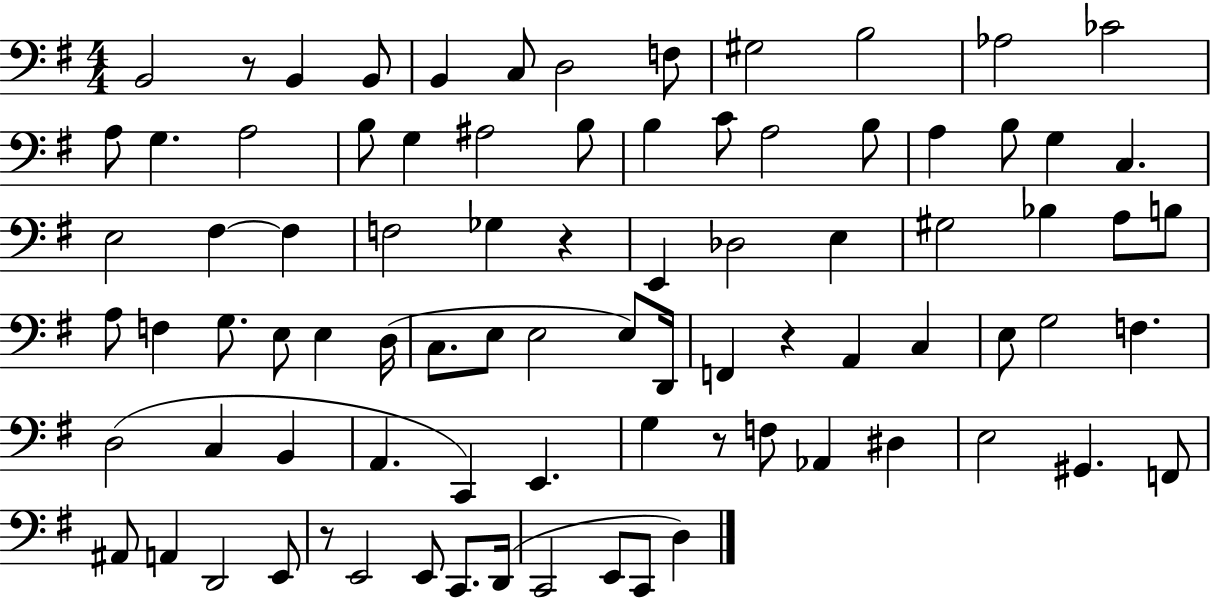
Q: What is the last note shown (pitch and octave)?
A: D3